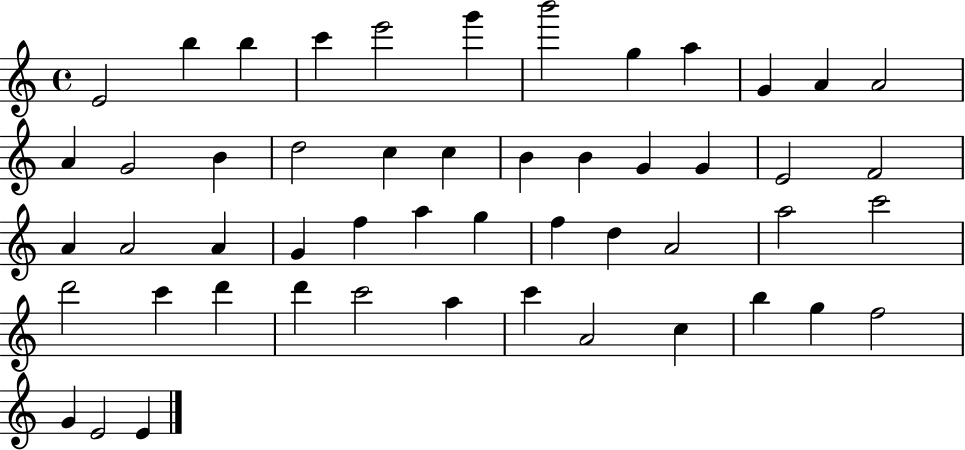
{
  \clef treble
  \time 4/4
  \defaultTimeSignature
  \key c \major
  e'2 b''4 b''4 | c'''4 e'''2 g'''4 | b'''2 g''4 a''4 | g'4 a'4 a'2 | \break a'4 g'2 b'4 | d''2 c''4 c''4 | b'4 b'4 g'4 g'4 | e'2 f'2 | \break a'4 a'2 a'4 | g'4 f''4 a''4 g''4 | f''4 d''4 a'2 | a''2 c'''2 | \break d'''2 c'''4 d'''4 | d'''4 c'''2 a''4 | c'''4 a'2 c''4 | b''4 g''4 f''2 | \break g'4 e'2 e'4 | \bar "|."
}